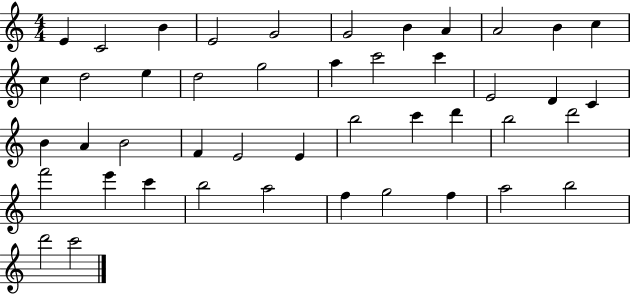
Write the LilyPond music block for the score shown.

{
  \clef treble
  \numericTimeSignature
  \time 4/4
  \key c \major
  e'4 c'2 b'4 | e'2 g'2 | g'2 b'4 a'4 | a'2 b'4 c''4 | \break c''4 d''2 e''4 | d''2 g''2 | a''4 c'''2 c'''4 | e'2 d'4 c'4 | \break b'4 a'4 b'2 | f'4 e'2 e'4 | b''2 c'''4 d'''4 | b''2 d'''2 | \break f'''2 e'''4 c'''4 | b''2 a''2 | f''4 g''2 f''4 | a''2 b''2 | \break d'''2 c'''2 | \bar "|."
}